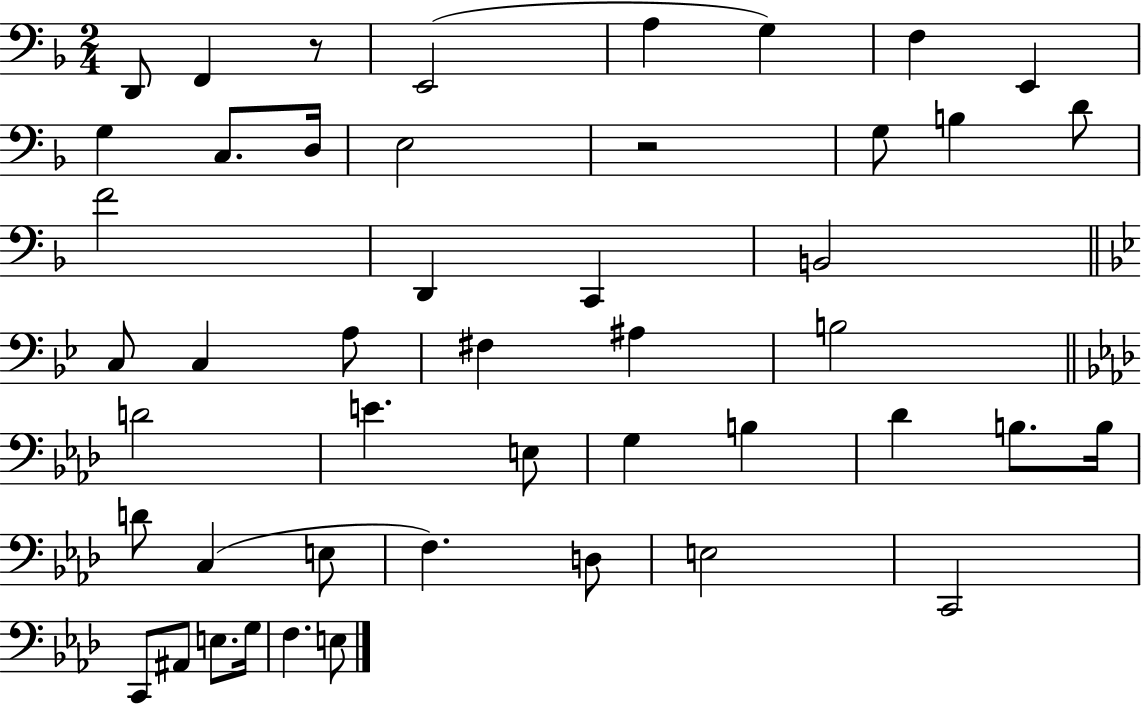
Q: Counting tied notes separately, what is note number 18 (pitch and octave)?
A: B2